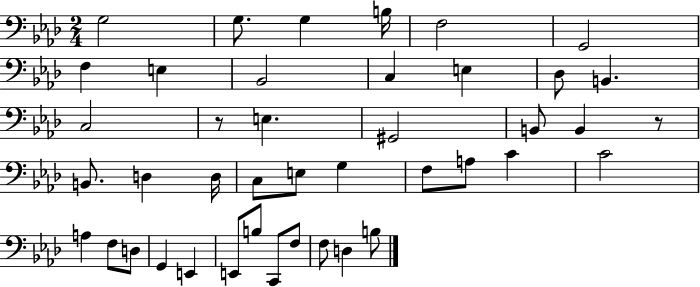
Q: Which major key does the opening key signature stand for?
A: Ab major